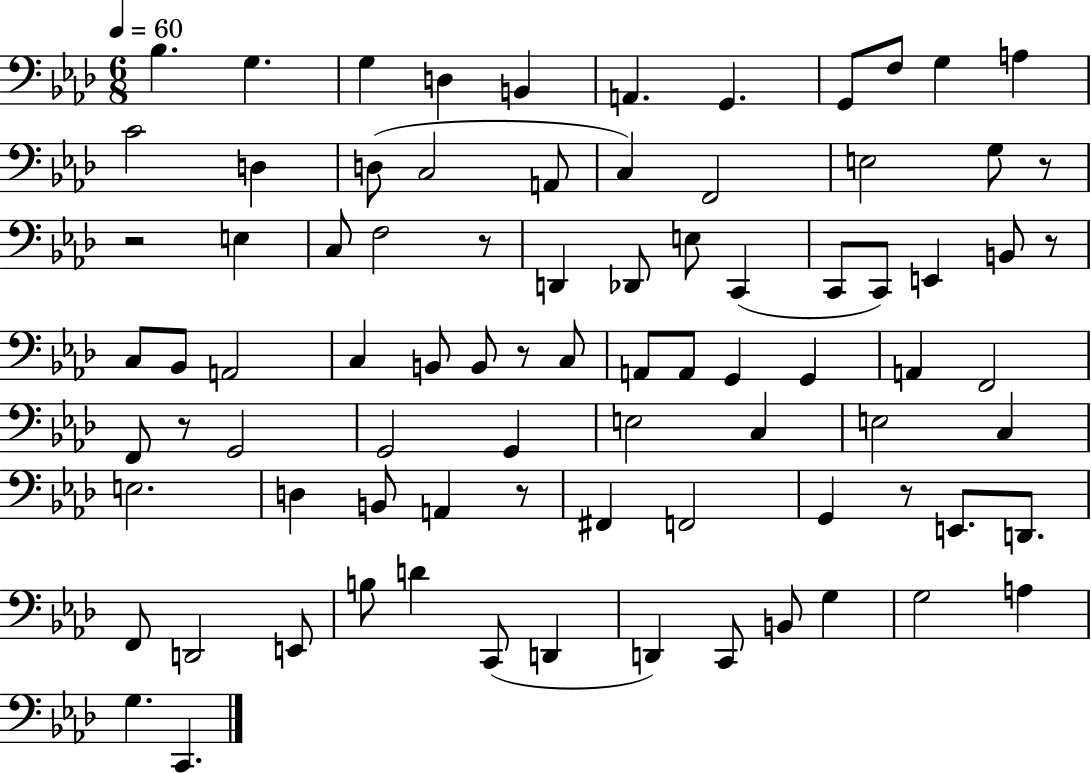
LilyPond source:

{
  \clef bass
  \numericTimeSignature
  \time 6/8
  \key aes \major
  \tempo 4 = 60
  bes4. g4. | g4 d4 b,4 | a,4. g,4. | g,8 f8 g4 a4 | \break c'2 d4 | d8( c2 a,8 | c4) f,2 | e2 g8 r8 | \break r2 e4 | c8 f2 r8 | d,4 des,8 e8 c,4( | c,8 c,8) e,4 b,8 r8 | \break c8 bes,8 a,2 | c4 b,8 b,8 r8 c8 | a,8 a,8 g,4 g,4 | a,4 f,2 | \break f,8 r8 g,2 | g,2 g,4 | e2 c4 | e2 c4 | \break e2. | d4 b,8 a,4 r8 | fis,4 f,2 | g,4 r8 e,8. d,8. | \break f,8 d,2 e,8 | b8 d'4 c,8( d,4 | d,4) c,8 b,8 g4 | g2 a4 | \break g4. c,4. | \bar "|."
}